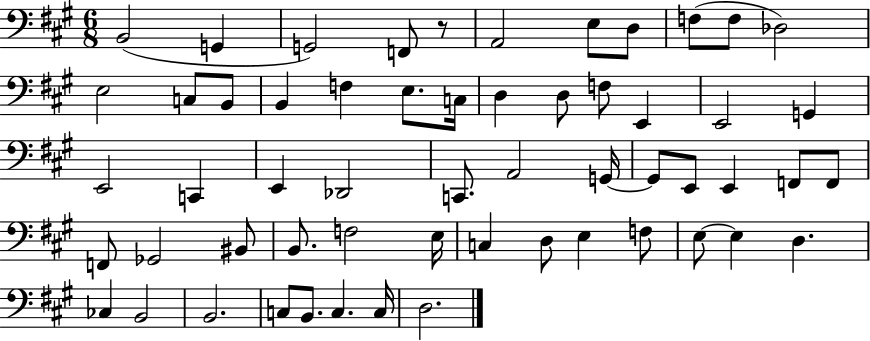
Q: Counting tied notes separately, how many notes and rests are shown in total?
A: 57